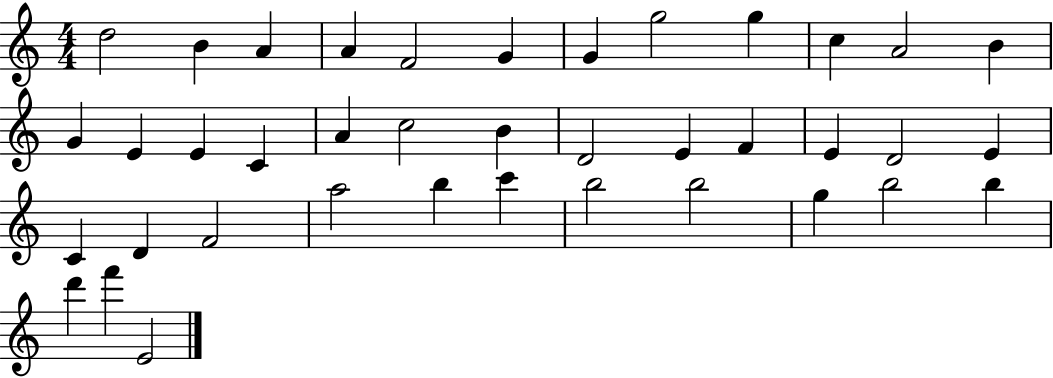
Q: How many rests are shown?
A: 0